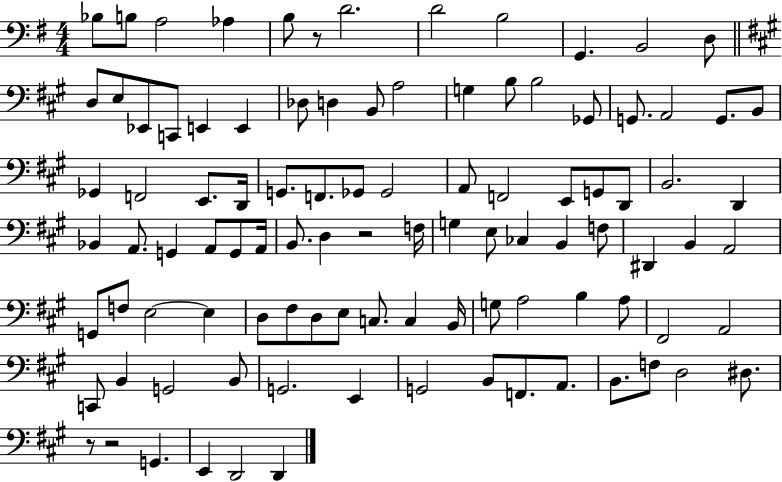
{
  \clef bass
  \numericTimeSignature
  \time 4/4
  \key g \major
  bes8 b8 a2 aes4 | b8 r8 d'2. | d'2 b2 | g,4. b,2 d8 | \break \bar "||" \break \key a \major d8 e8 ees,8 c,8 e,4 e,4 | des8 d4 b,8 a2 | g4 b8 b2 ges,8 | g,8. a,2 g,8. b,8 | \break ges,4 f,2 e,8. d,16 | g,8. f,8. ges,8 ges,2 | a,8 f,2 e,8 g,8 d,8 | b,2. d,4 | \break bes,4 a,8. g,4 a,8 g,8 a,16 | b,8. d4 r2 f16 | g4 e8 ces4 b,4 f8 | dis,4 b,4 a,2 | \break g,8 f8 e2~ e4 | d8 fis8 d8 e8 c8. c4 b,16 | g8 a2 b4 a8 | fis,2 a,2 | \break c,8 b,4 g,2 b,8 | g,2. e,4 | g,2 b,8 f,8. a,8. | b,8. f8 d2 dis8. | \break r8 r2 g,4. | e,4 d,2 d,4 | \bar "|."
}